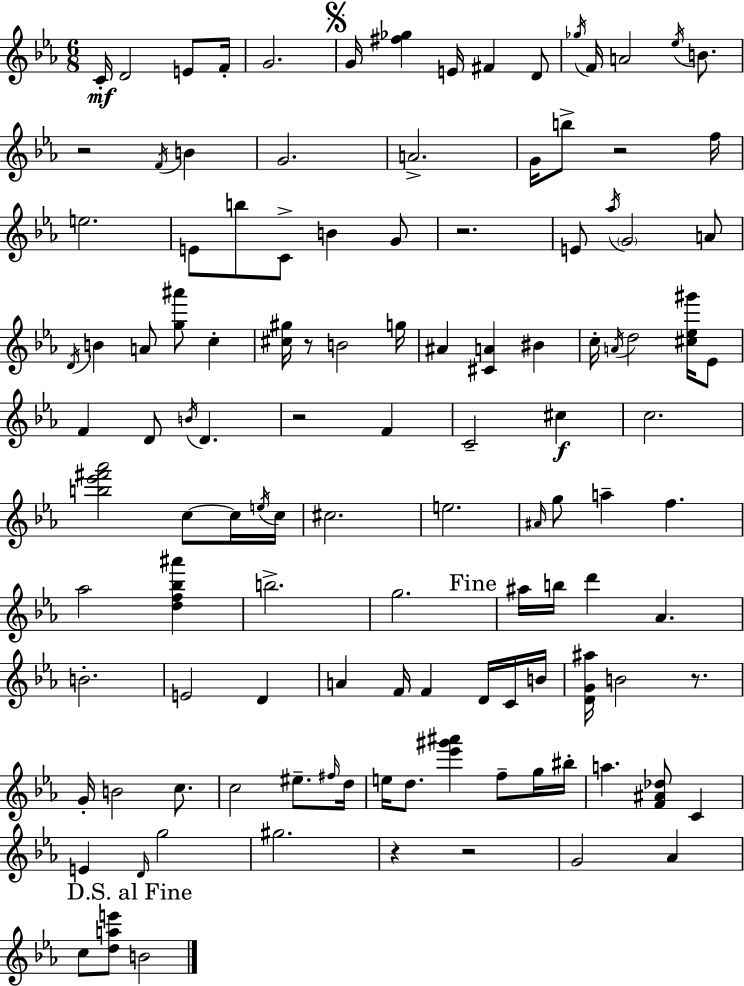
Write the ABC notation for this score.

X:1
T:
M:6/8
L:1/8
K:Cm
!mf!.C/2 D4 =E .F/2 | G6 !segno!| G/2 [^f_g]2 =E/2 ^F2 D | {/_g/2} F/2 =A4 {/e/2} =B3/2 |
z4 {/F/2} =B2 | G6 | !accent!=A6 | G/2 !accent!=b z4 f/2 |
=e6 | =E =b !accent!C =B2 G | z6 | =E {/a/2} G4 =A |
{/D/2} =B2 =A [g^a'] .c2 | [^c^g]/2 z =B4 =g/2 | ^A2 [^C=A]2 ^B2 | .c/2 {/=A/2} d4 [^ce^g']/2 E |
F2 D {/=B/2} D3 | z4 F2 | !tenuto!C4 !f!^c2 | c6 |
[=be'^f'a']4 c- c/2 {/=e/2} c/2 | ^c6 | =e6 | {^A/2} g !tenuto!=a2 f3 |
a4 [dfb^a']2 | !accent!=b6 | g6 "^Fine"| ^a/2 =b/2 d'2 _A3 |
.=B6 | =E4 D2 | =A2 F/2 F2 D/2 C/2 =B/2 | [DG^a]/2 =B4 z3/2 |
.G/2 =B4 c3/2 | c4 !tenuto!^e3/2 {^f/2} d/2 | =e/2 d3/2 [_e'^g'^a']2 !tenuto!f =g/2 .^b/2 | =a3 [F^A_d] C2 |
=E2 {D/2} g4 | ^g6 | z2 z4 | G4 A2 |
c [d=a=e'] =B4 "^D.S. al Fine"|]